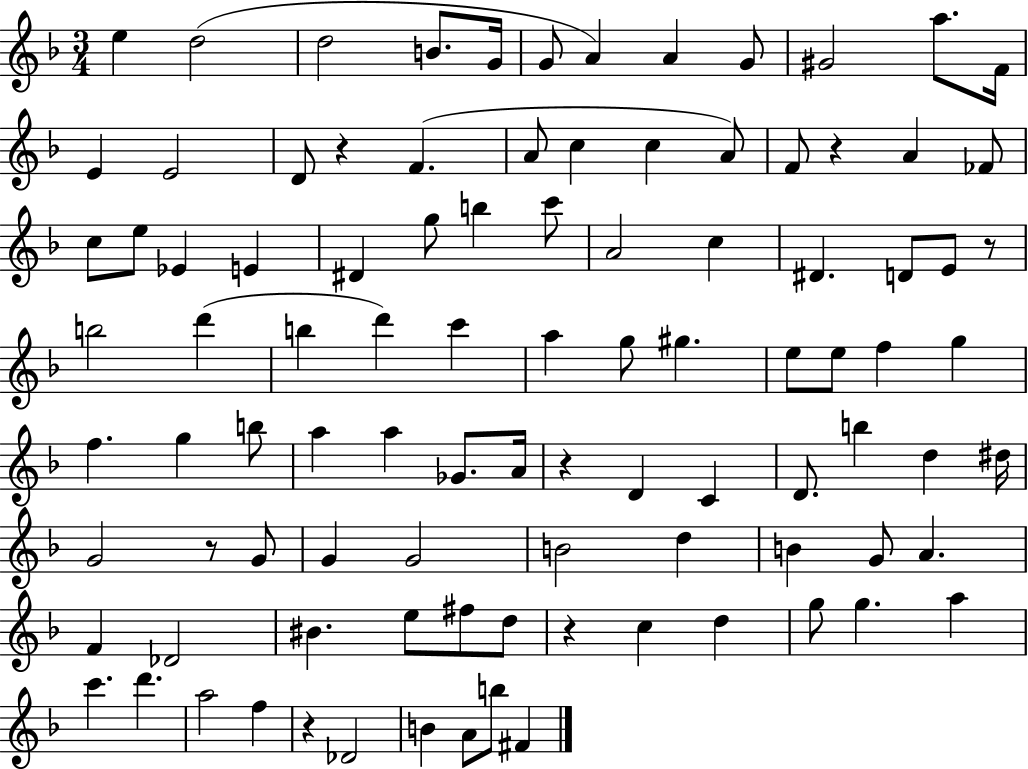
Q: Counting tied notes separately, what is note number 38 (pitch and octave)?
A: D6